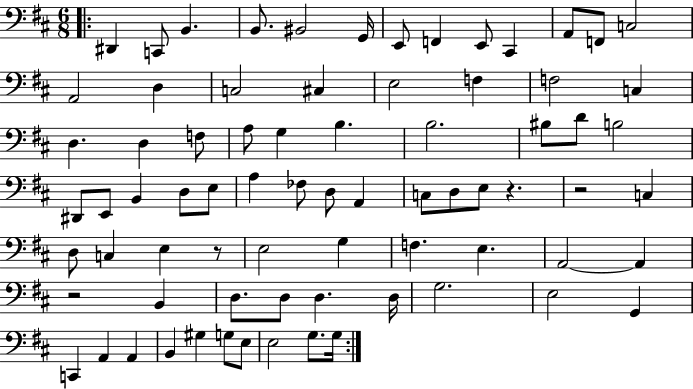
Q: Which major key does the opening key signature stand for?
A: D major